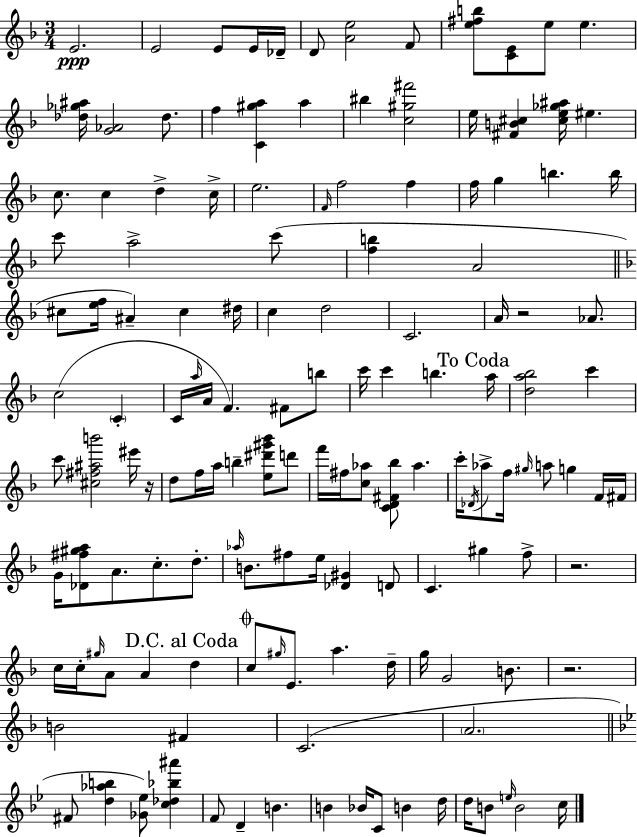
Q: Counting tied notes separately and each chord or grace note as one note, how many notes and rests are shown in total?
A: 141